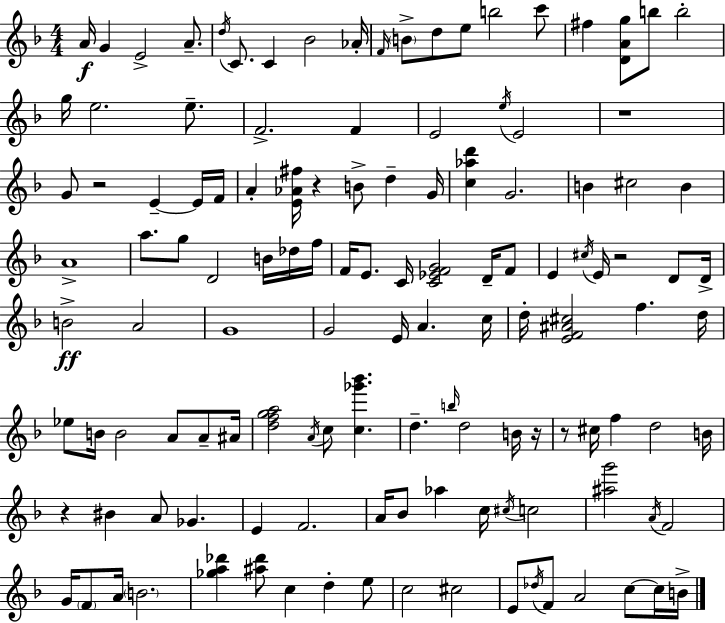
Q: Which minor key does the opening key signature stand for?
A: D minor